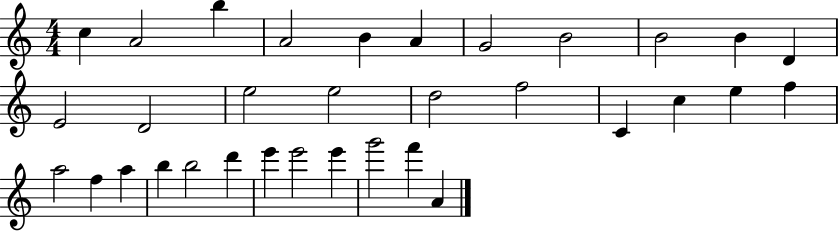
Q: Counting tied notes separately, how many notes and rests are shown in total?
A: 33